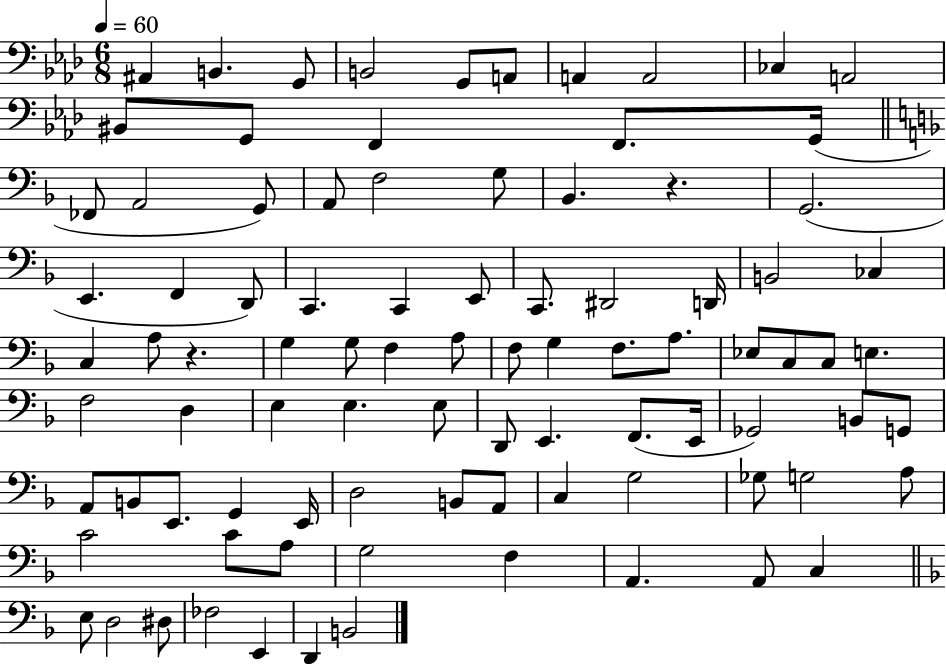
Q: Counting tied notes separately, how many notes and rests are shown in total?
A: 90